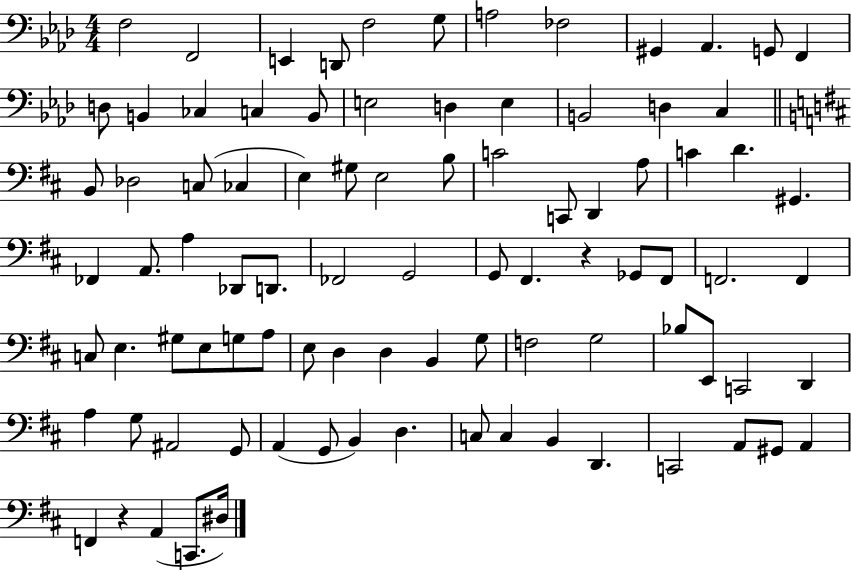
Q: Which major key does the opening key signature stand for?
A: Ab major